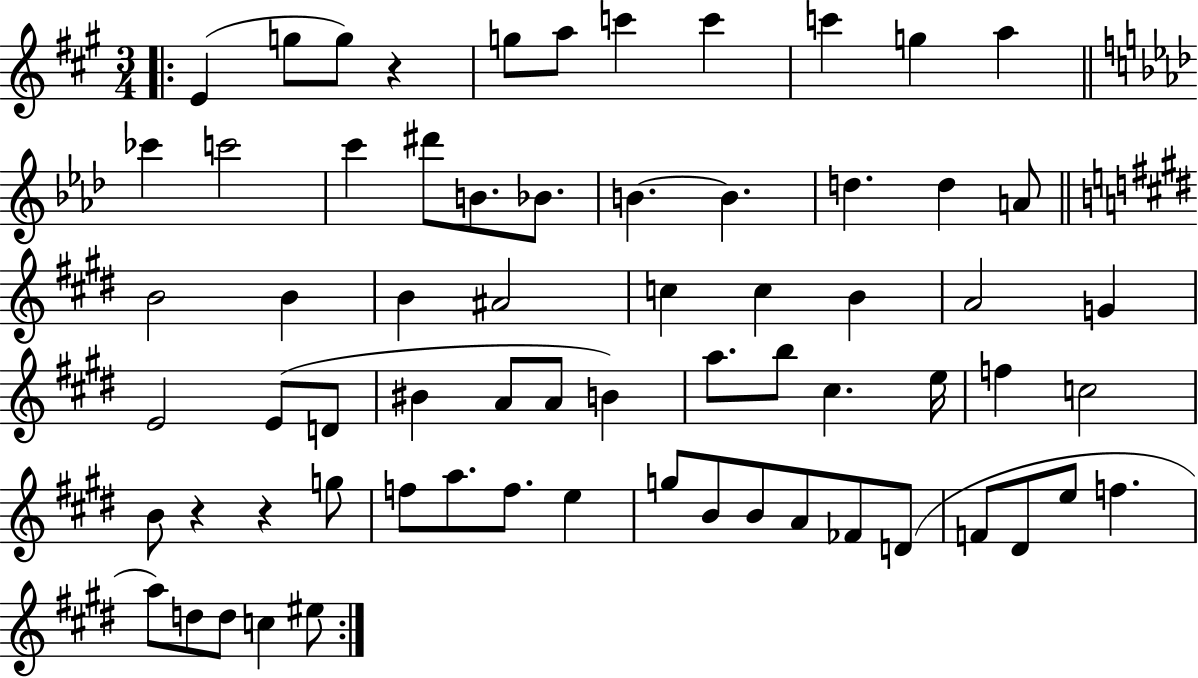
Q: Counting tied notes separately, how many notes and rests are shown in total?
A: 67